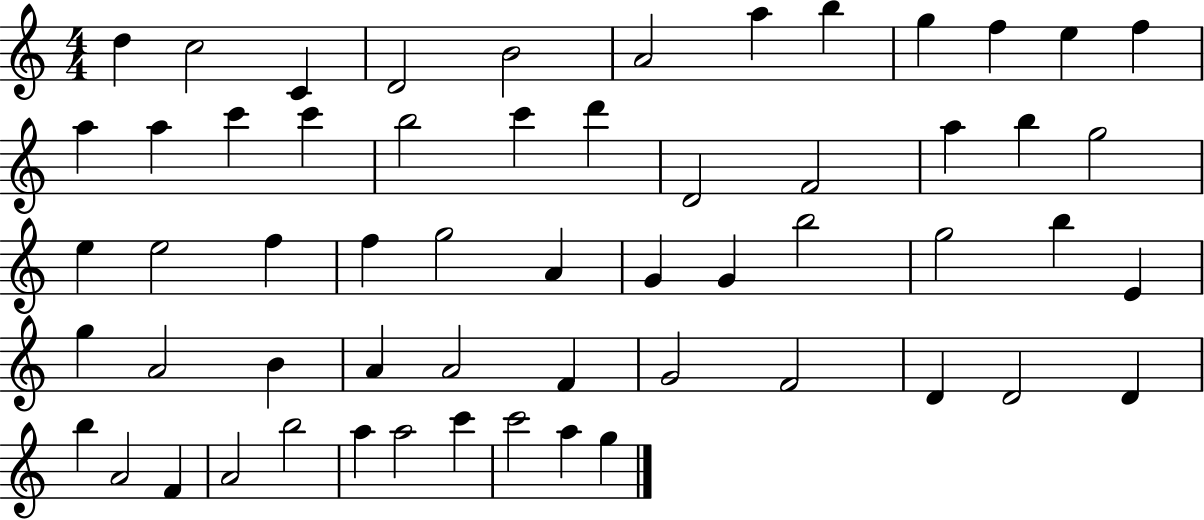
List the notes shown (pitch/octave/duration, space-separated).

D5/q C5/h C4/q D4/h B4/h A4/h A5/q B5/q G5/q F5/q E5/q F5/q A5/q A5/q C6/q C6/q B5/h C6/q D6/q D4/h F4/h A5/q B5/q G5/h E5/q E5/h F5/q F5/q G5/h A4/q G4/q G4/q B5/h G5/h B5/q E4/q G5/q A4/h B4/q A4/q A4/h F4/q G4/h F4/h D4/q D4/h D4/q B5/q A4/h F4/q A4/h B5/h A5/q A5/h C6/q C6/h A5/q G5/q